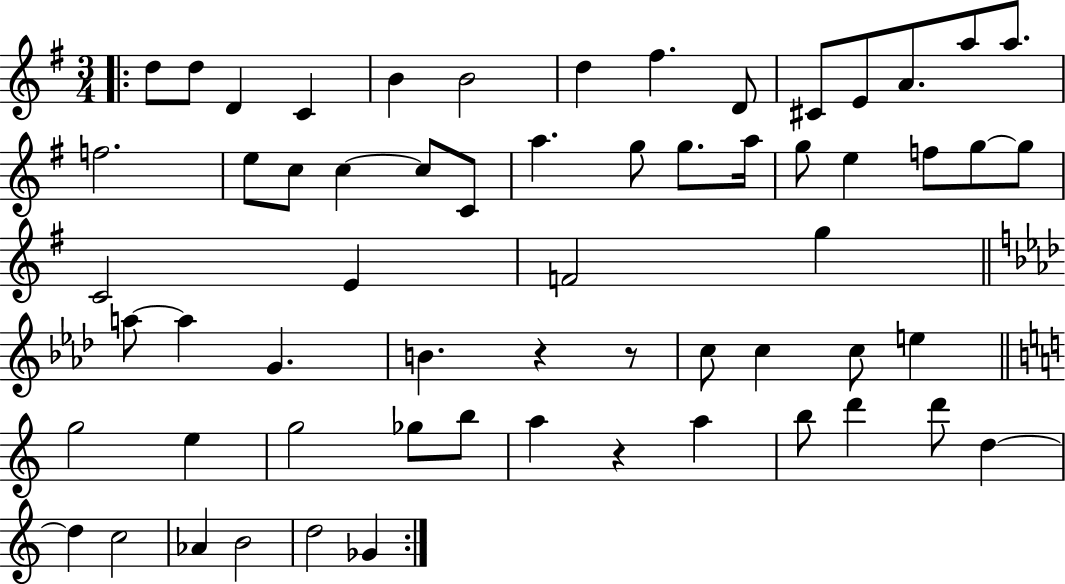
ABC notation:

X:1
T:
M:3/4
L:1/8
K:G
|: d d D2 C2 | B2 B4 | d2 f3 D | ^C E A3/2 a a3/2 |
=f6 | e c c2- c C | a3 g g3/2 a/2 | g e2 =f g- g |
C4 E2 | =F4 g2 ||
K:Ab
=a- =a2 G3 | =B3 z2 z | c c2 c =e2 ||
K:C
g4 e2 | g4 _g b | a2 z2 a2 | b d'2 d' d2- |
d2 c4 | _A2 B4 | d4 _G2 :|